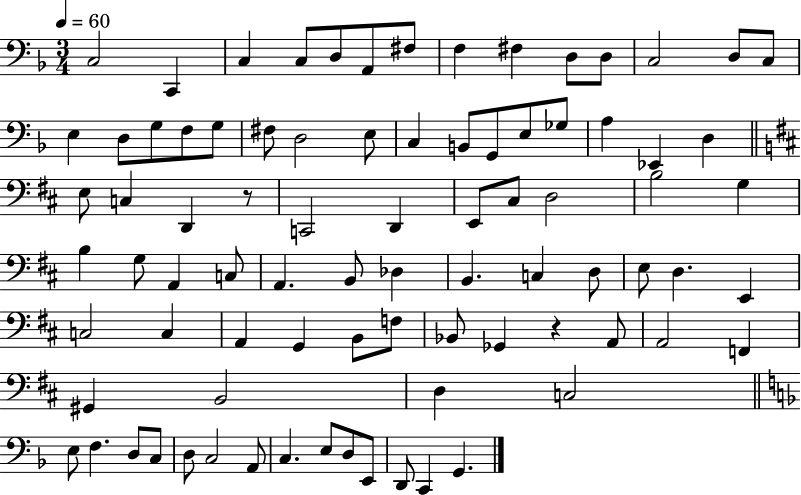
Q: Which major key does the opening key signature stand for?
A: F major